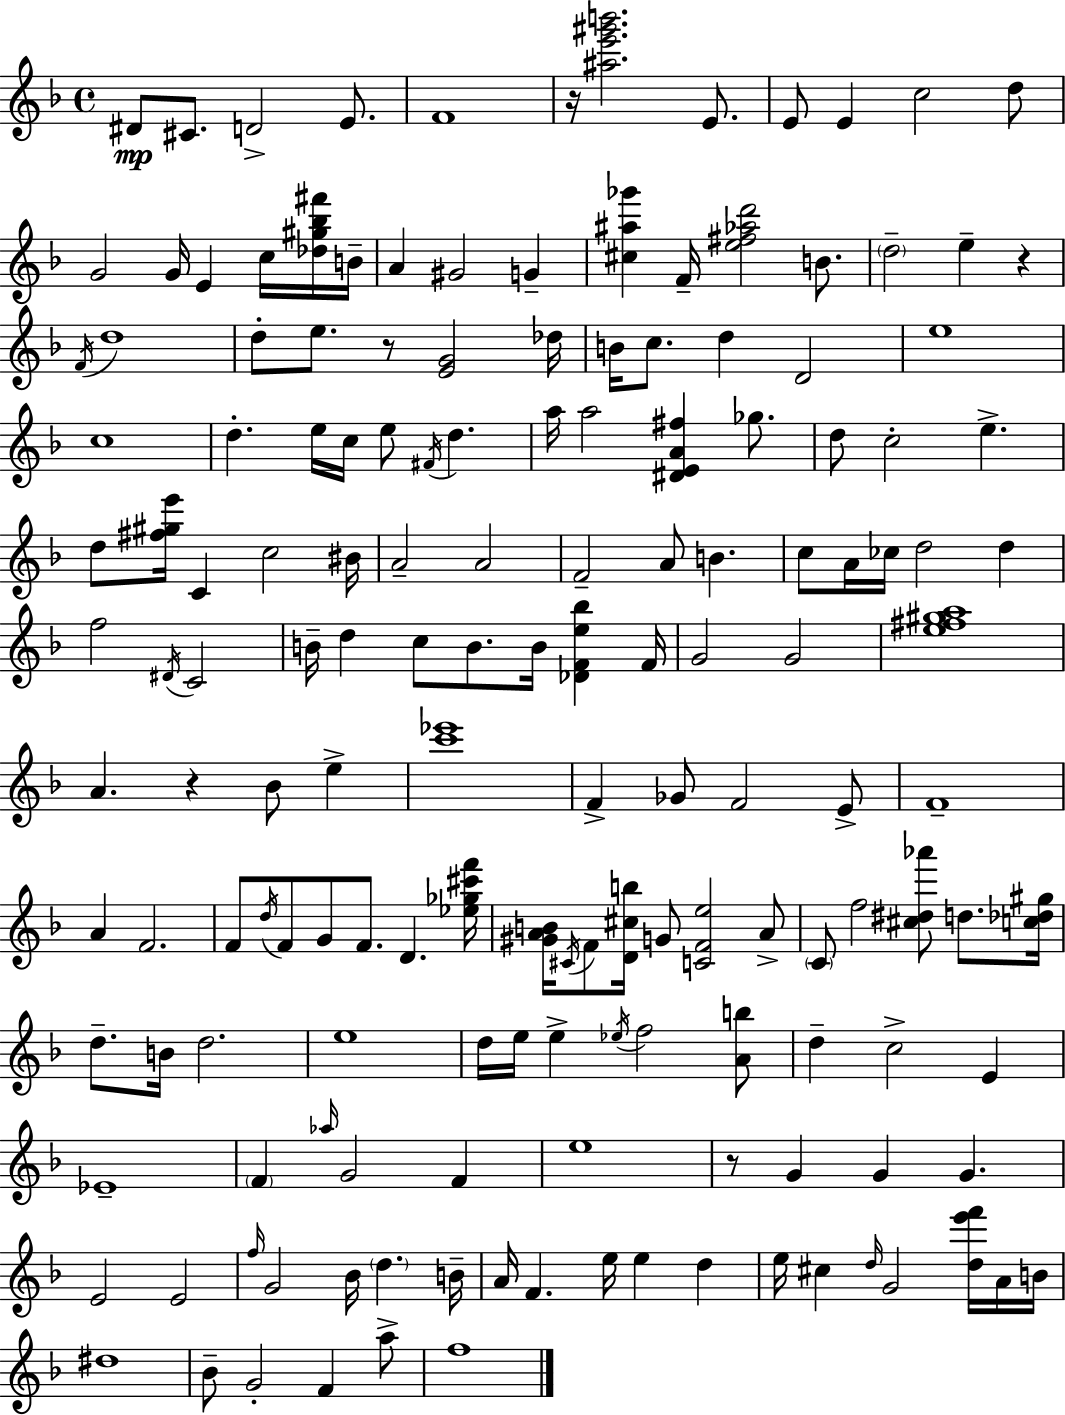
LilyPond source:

{
  \clef treble
  \time 4/4
  \defaultTimeSignature
  \key d \minor
  dis'8\mp cis'8. d'2-> e'8. | f'1 | r16 <ais'' e''' gis''' b'''>2. e'8. | e'8 e'4 c''2 d''8 | \break g'2 g'16 e'4 c''16 <des'' gis'' bes'' fis'''>16 b'16-- | a'4 gis'2 g'4-- | <cis'' ais'' ges'''>4 f'16-- <e'' fis'' aes'' d'''>2 b'8. | \parenthesize d''2-- e''4-- r4 | \break \acciaccatura { f'16 } d''1 | d''8-. e''8. r8 <e' g'>2 des''16 | b'16 c''8. d''4 d'2 | e''1 | \break c''1 | d''4.-. e''16 c''16 e''8 \acciaccatura { fis'16 } d''4. | a''16 a''2 <dis' e' a' fis''>4 ges''8. | d''8 c''2-. e''4.-> | \break d''8 <fis'' gis'' e'''>16 c'4 c''2 bis'16 | a'2-- a'2 | f'2-- a'8 b'4. | c''8 a'16 ces''16 d''2 d''4 | \break f''2 \acciaccatura { dis'16 } c'2 | b'16-- d''4 c''8 b'8. b'16 <des' f' e'' bes''>4 f'16 | g'2 g'2 | <e'' fis'' gis'' a''>1 | \break a'4. r4 bes'8 e''4-> | <c''' ees'''>1 | f'4-> ges'8 f'2 e'8-> | f'1-- | \break a'4 f'2. | f'8 \acciaccatura { d''16 } f'8 g'8 f'8. d'4. <ees'' ges'' cis''' f'''>16 | <gis' a' b'>16 \acciaccatura { cis'16 } f'8 <d' cis'' b''>16 g'8 <c' f' e''>2 a'8-> | \parenthesize c'8 f''2 <cis'' dis'' aes'''>8 d''8. <c'' des'' gis''>16 | \break d''8.-- b'16 d''2. | e''1 | d''16 e''16 e''4-> \acciaccatura { ees''16 } f''2 <a' b''>8 | d''4-- c''2-> e'4 | \break ees'1-- | \parenthesize f'4 \grace { aes''16 } g'2 f'4 | e''1 | r8 g'4 g'4 g'4. | \break e'2 e'2 | \grace { f''16 } g'2 bes'16 \parenthesize d''4. b'16-- | a'16 f'4. e''16 e''4 d''4 | e''16 cis''4 \grace { d''16 } g'2 <d'' e''' f'''>16 a'16 b'16 | \break dis''1 | bes'8-- g'2-. f'4 a''8-> | f''1 | \bar "|."
}